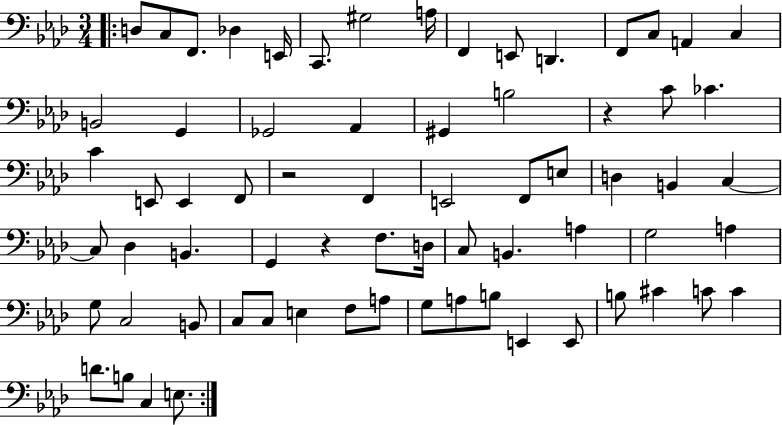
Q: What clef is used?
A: bass